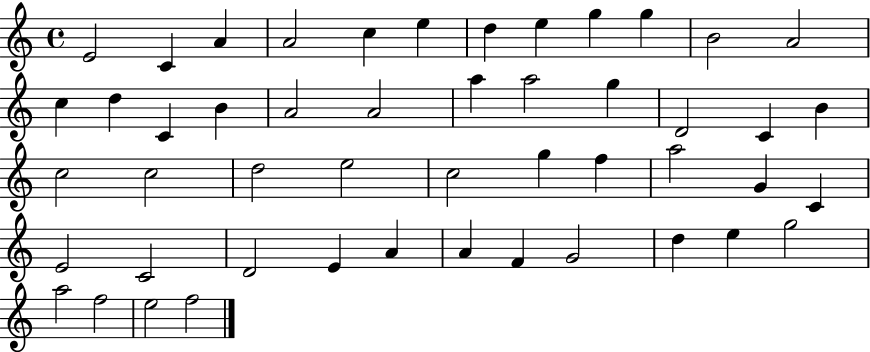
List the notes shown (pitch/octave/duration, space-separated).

E4/h C4/q A4/q A4/h C5/q E5/q D5/q E5/q G5/q G5/q B4/h A4/h C5/q D5/q C4/q B4/q A4/h A4/h A5/q A5/h G5/q D4/h C4/q B4/q C5/h C5/h D5/h E5/h C5/h G5/q F5/q A5/h G4/q C4/q E4/h C4/h D4/h E4/q A4/q A4/q F4/q G4/h D5/q E5/q G5/h A5/h F5/h E5/h F5/h